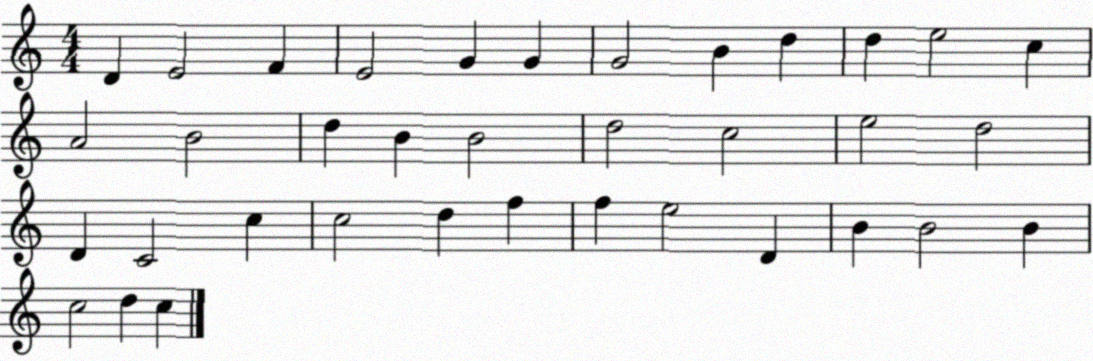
X:1
T:
M:4/4
L:1/8
K:C
D2 E4 F2 | E4 G2 G2 | G4 B2 d2 | d2 e4 c2 |
A4 B4 | d2 B2 B4 | d4 c4 | e4 d4 |
D2 C4 c2 | c4 d2 f2 | f2 e4 D2 | B2 B4 B2 |
c4 d2 c2 |]